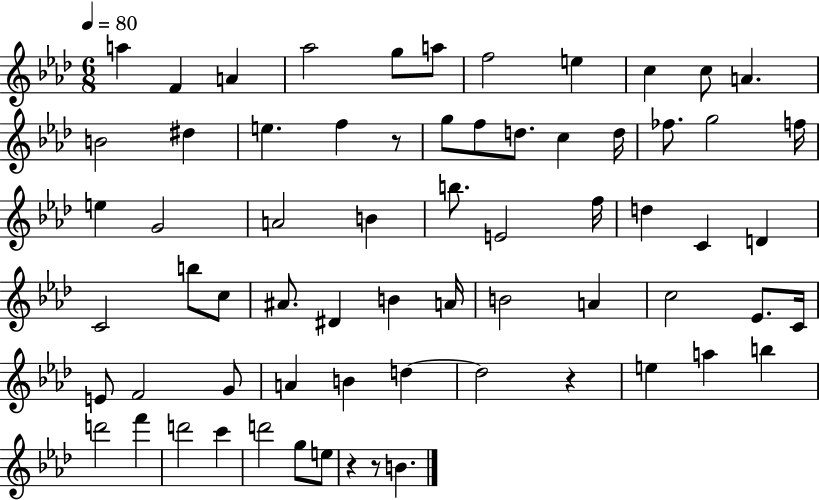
A5/q F4/q A4/q Ab5/h G5/e A5/e F5/h E5/q C5/q C5/e A4/q. B4/h D#5/q E5/q. F5/q R/e G5/e F5/e D5/e. C5/q D5/s Fb5/e. G5/h F5/s E5/q G4/h A4/h B4/q B5/e. E4/h F5/s D5/q C4/q D4/q C4/h B5/e C5/e A#4/e. D#4/q B4/q A4/s B4/h A4/q C5/h Eb4/e. C4/s E4/e F4/h G4/e A4/q B4/q D5/q D5/h R/q E5/q A5/q B5/q D6/h F6/q D6/h C6/q D6/h G5/e E5/e R/q R/e B4/q.